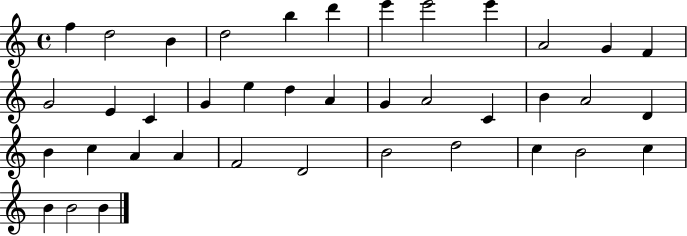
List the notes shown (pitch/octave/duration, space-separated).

F5/q D5/h B4/q D5/h B5/q D6/q E6/q E6/h E6/q A4/h G4/q F4/q G4/h E4/q C4/q G4/q E5/q D5/q A4/q G4/q A4/h C4/q B4/q A4/h D4/q B4/q C5/q A4/q A4/q F4/h D4/h B4/h D5/h C5/q B4/h C5/q B4/q B4/h B4/q